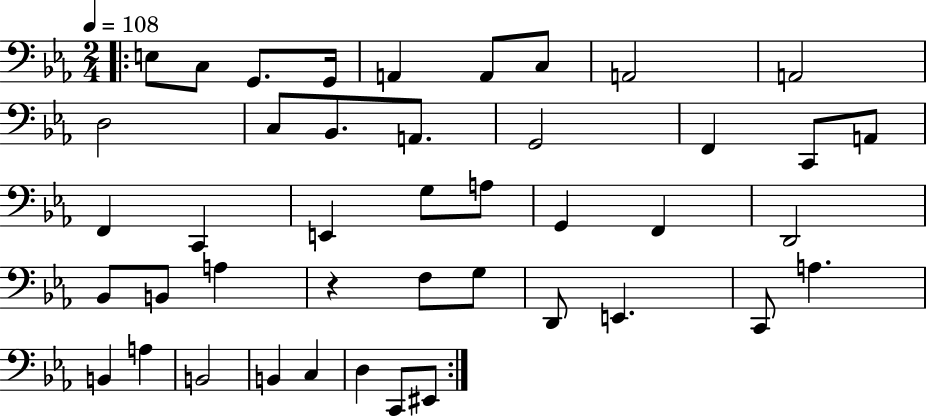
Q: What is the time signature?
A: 2/4